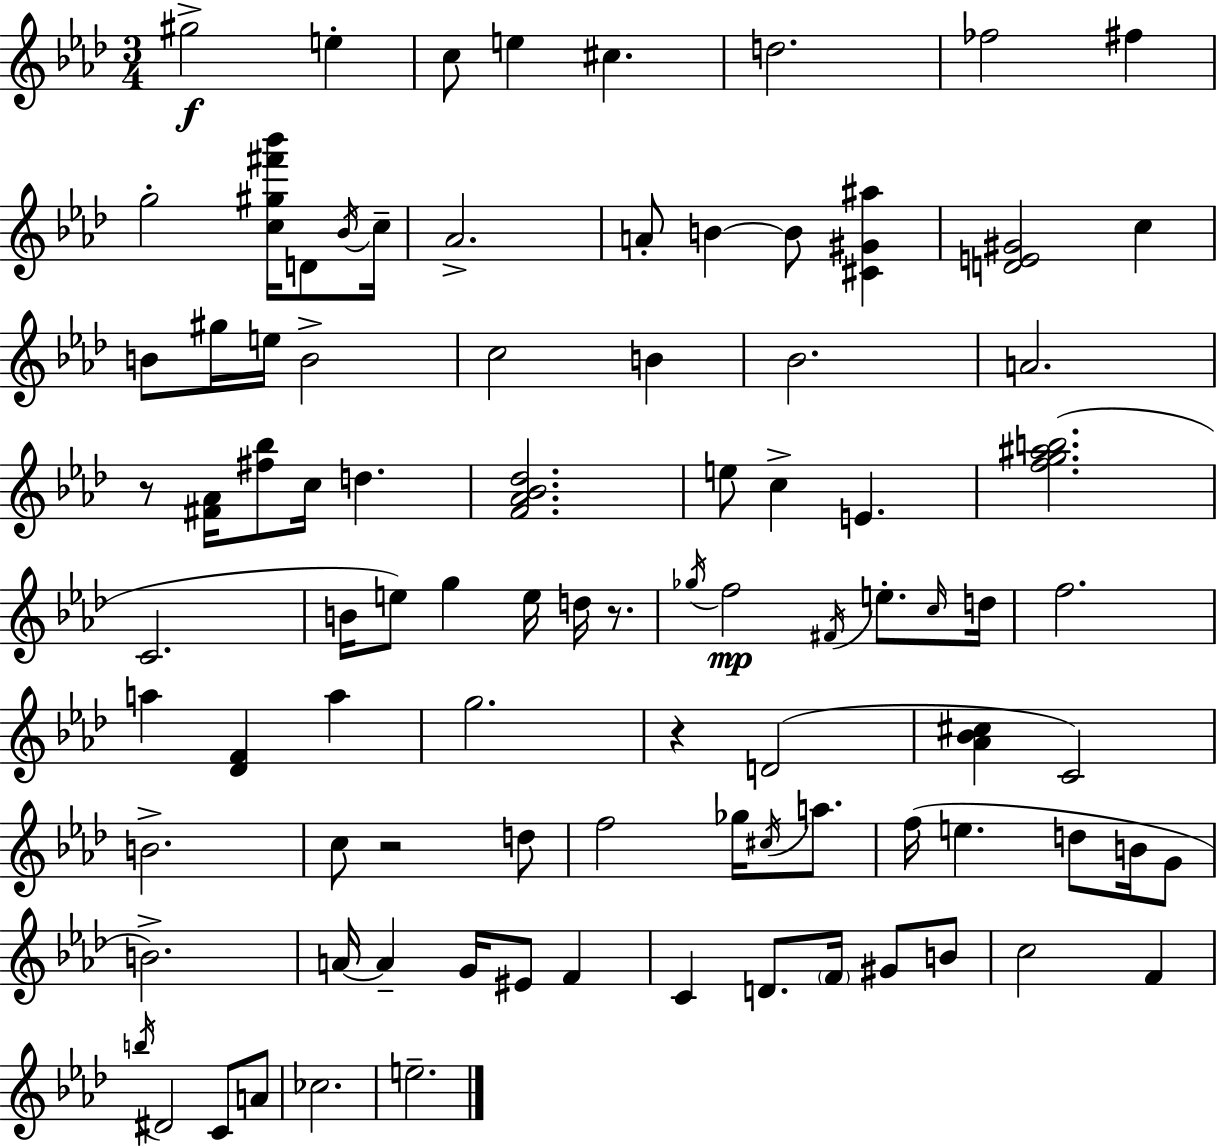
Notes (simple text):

G#5/h E5/q C5/e E5/q C#5/q. D5/h. Fb5/h F#5/q G5/h [C5,G#5,F#6,Bb6]/s D4/e {Bb4/s} C5/s Ab4/h. A4/e B4/q B4/e [C#4,G#4,A#5]/q [D4,E4,G#4]/h C5/q B4/e G#5/s E5/s B4/h C5/h B4/q Bb4/h. A4/h. R/e [F#4,Ab4]/s [F#5,Bb5]/e C5/s D5/q. [F4,Ab4,Bb4,Db5]/h. E5/e C5/q E4/q. [F5,G5,A#5,B5]/h. C4/h. B4/s E5/e G5/q E5/s D5/s R/e. {Gb5/s} F5/h {F#4/s} E5/e. {C5/s} D5/s F5/h. A5/q [Db4,F4]/q A5/q G5/h. R/q D4/h [Ab4,Bb4,C#5]/q C4/h B4/h. C5/e R/h D5/e F5/h Gb5/s {C#5/s} A5/e. F5/s E5/q. D5/e B4/s G4/e B4/h. A4/s A4/q G4/s E#4/e F4/q C4/q D4/e. F4/s G#4/e B4/e C5/h F4/q {B5/s} D#4/h C4/e A4/e Cb5/h. E5/h.